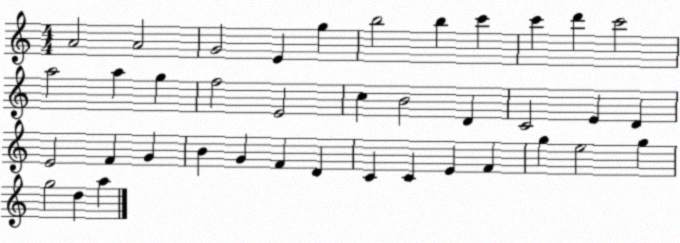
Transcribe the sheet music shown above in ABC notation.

X:1
T:
M:4/4
L:1/8
K:C
A4 A4 | G4 E2 g2 | b4 b2 c'2 | c'2 d'2 c'4 |
a4 a2 g2 | f4 E4 | c2 B4 D2 | C4 E2 D2 |
E4 F2 G2 | B2 G2 F2 D2 | C2 C2 E2 F2 | g2 e4 g2 |
g4 d2 a2 |]